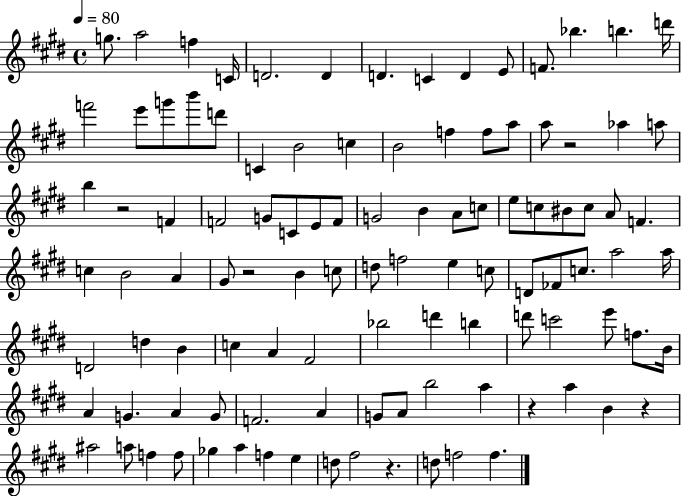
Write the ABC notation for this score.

X:1
T:
M:C
L:1/8
Q:1/4=80
K:E
=g3/2 a4 =f2 =C/2 | =D6 =D2 | =D3 =C2 =D2 E | =F3/2 _b3 =b3 =d'/2 |
=f'4 e' =g' b' =d' | =C2 B4 =c2 | B4 =f2 =f a | a z4 _a2 =a |
b2 z4 =F2 | =F4 =G =C E =F | =G4 B2 A =c | e =c ^B =c A =F3 |
=c2 B4 A2 | G z4 B2 =c | =d =f4 e2 =c | =D _F =c3/2 a4 a/2 |
=D4 =d2 B2 | =c2 A2 F4 | _b4 =d'2 =b2 | =d' =c'4 e' =f3/2 B/2 |
A2 =G3 A2 =G | =F6 A2 | =G A b4 a2 | z2 a2 B2 z2 |
^a4 =a =f2 =f | _g2 a2 =f2 e2 | =d f4 z3 | =d =f4 =f3 |]